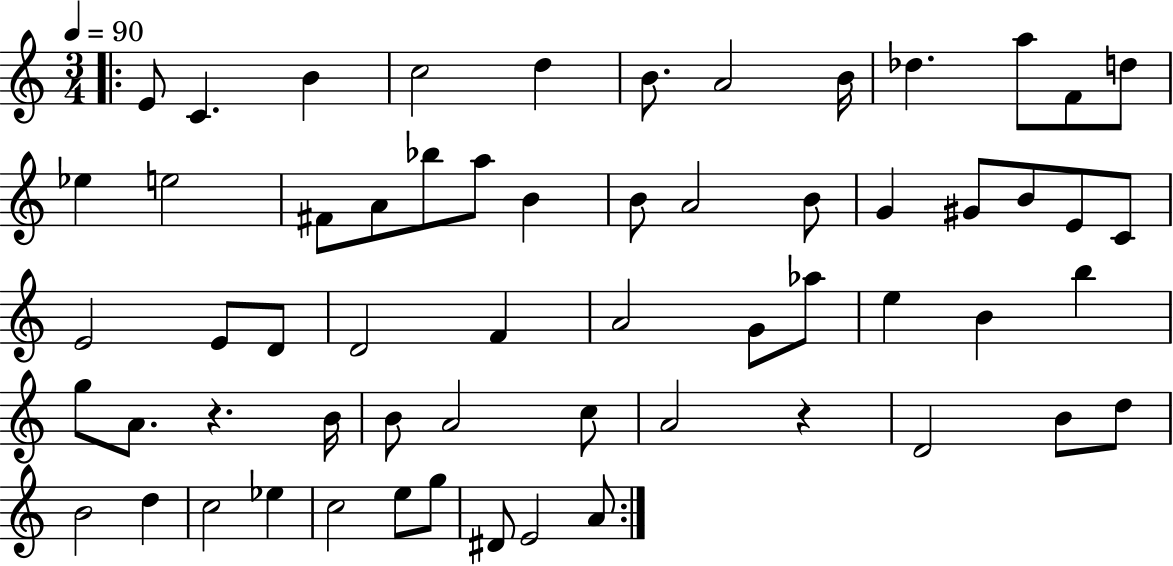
{
  \clef treble
  \numericTimeSignature
  \time 3/4
  \key c \major
  \tempo 4 = 90
  \repeat volta 2 { \bar ".|:" e'8 c'4. b'4 | c''2 d''4 | b'8. a'2 b'16 | des''4. a''8 f'8 d''8 | \break ees''4 e''2 | fis'8 a'8 bes''8 a''8 b'4 | b'8 a'2 b'8 | g'4 gis'8 b'8 e'8 c'8 | \break e'2 e'8 d'8 | d'2 f'4 | a'2 g'8 aes''8 | e''4 b'4 b''4 | \break g''8 a'8. r4. b'16 | b'8 a'2 c''8 | a'2 r4 | d'2 b'8 d''8 | \break b'2 d''4 | c''2 ees''4 | c''2 e''8 g''8 | dis'8 e'2 a'8 | \break }
}